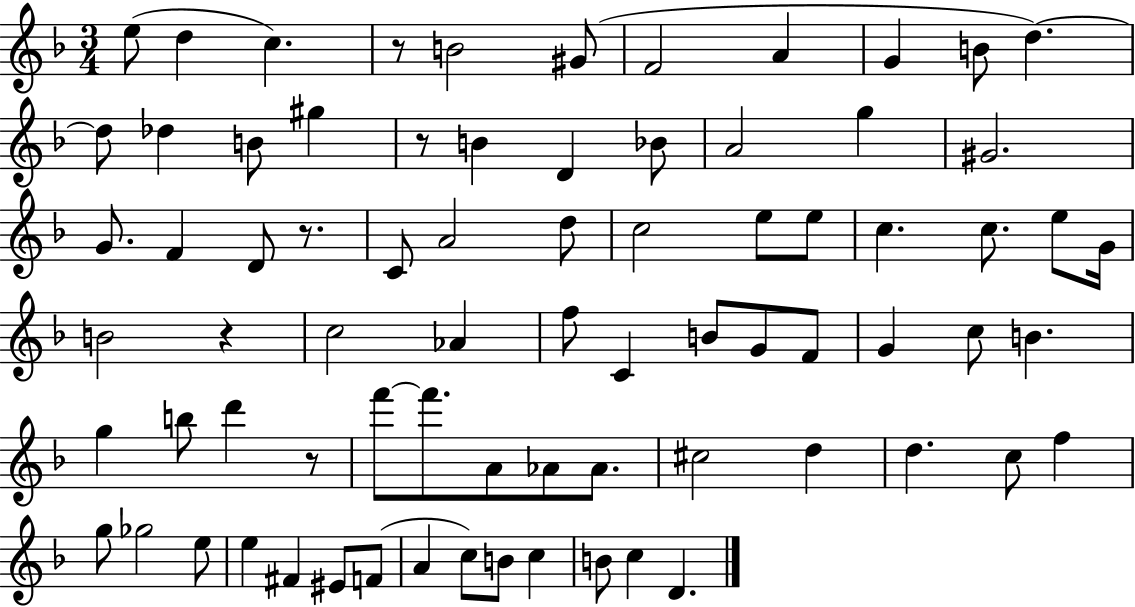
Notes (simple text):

E5/e D5/q C5/q. R/e B4/h G#4/e F4/h A4/q G4/q B4/e D5/q. D5/e Db5/q B4/e G#5/q R/e B4/q D4/q Bb4/e A4/h G5/q G#4/h. G4/e. F4/q D4/e R/e. C4/e A4/h D5/e C5/h E5/e E5/e C5/q. C5/e. E5/e G4/s B4/h R/q C5/h Ab4/q F5/e C4/q B4/e G4/e F4/e G4/q C5/e B4/q. G5/q B5/e D6/q R/e F6/e F6/e. A4/e Ab4/e Ab4/e. C#5/h D5/q D5/q. C5/e F5/q G5/e Gb5/h E5/e E5/q F#4/q E#4/e F4/e A4/q C5/e B4/e C5/q B4/e C5/q D4/q.